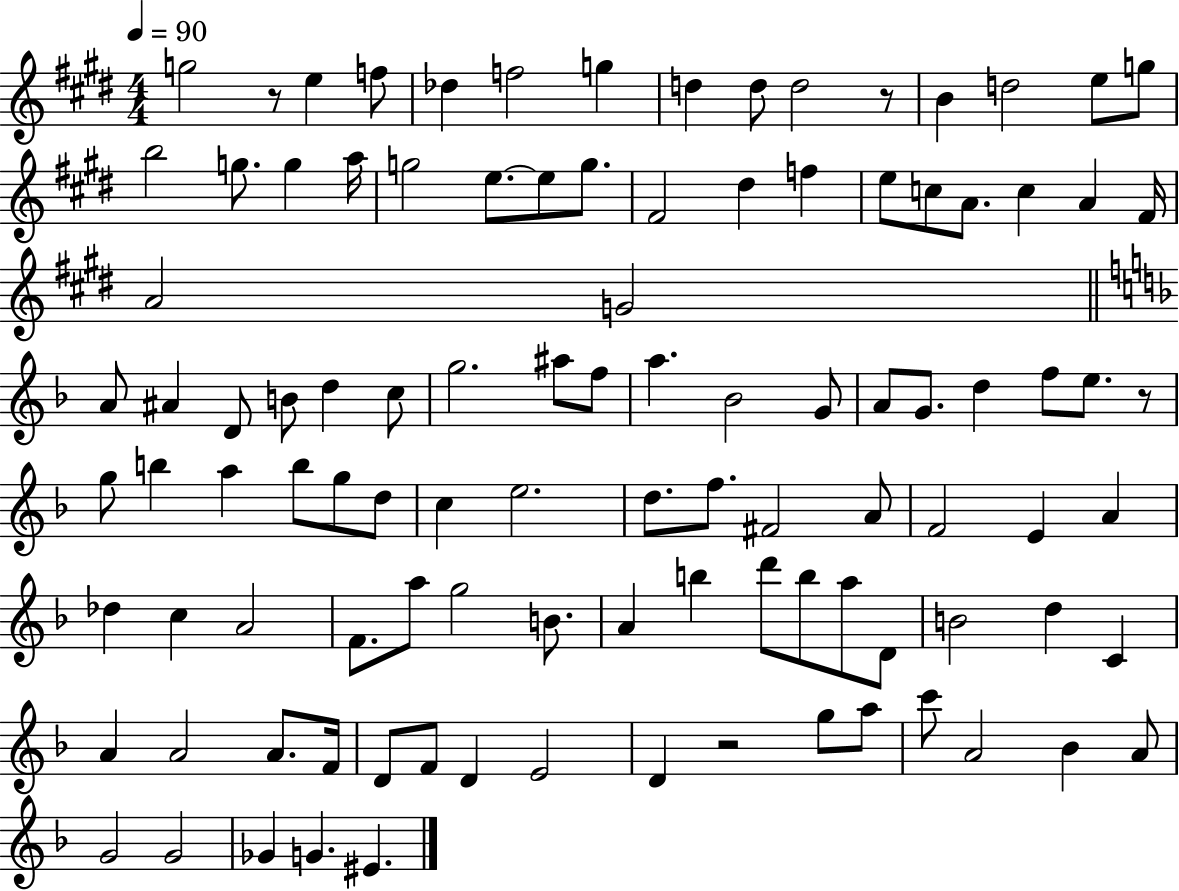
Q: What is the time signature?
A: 4/4